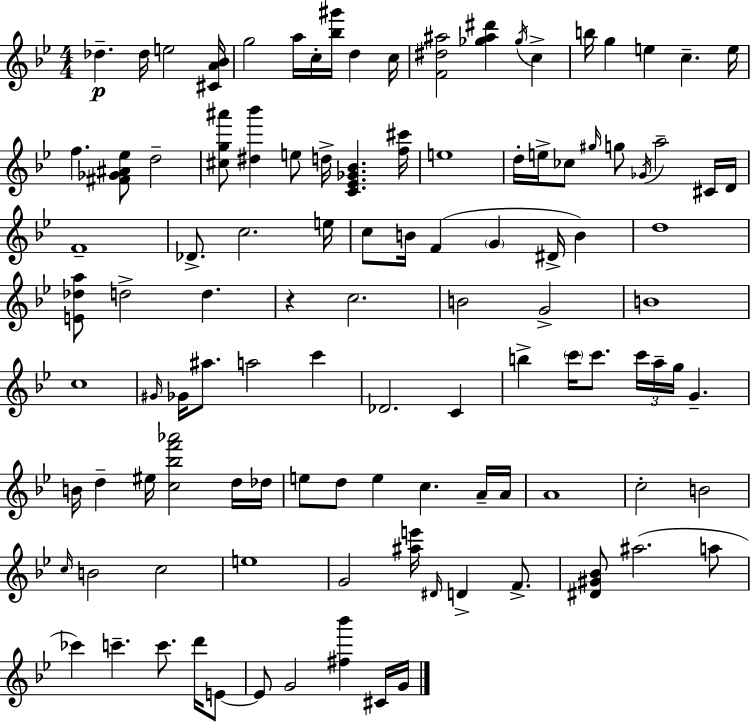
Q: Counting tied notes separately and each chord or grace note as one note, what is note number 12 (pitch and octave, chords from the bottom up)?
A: [Gb5,A#5,D#6]